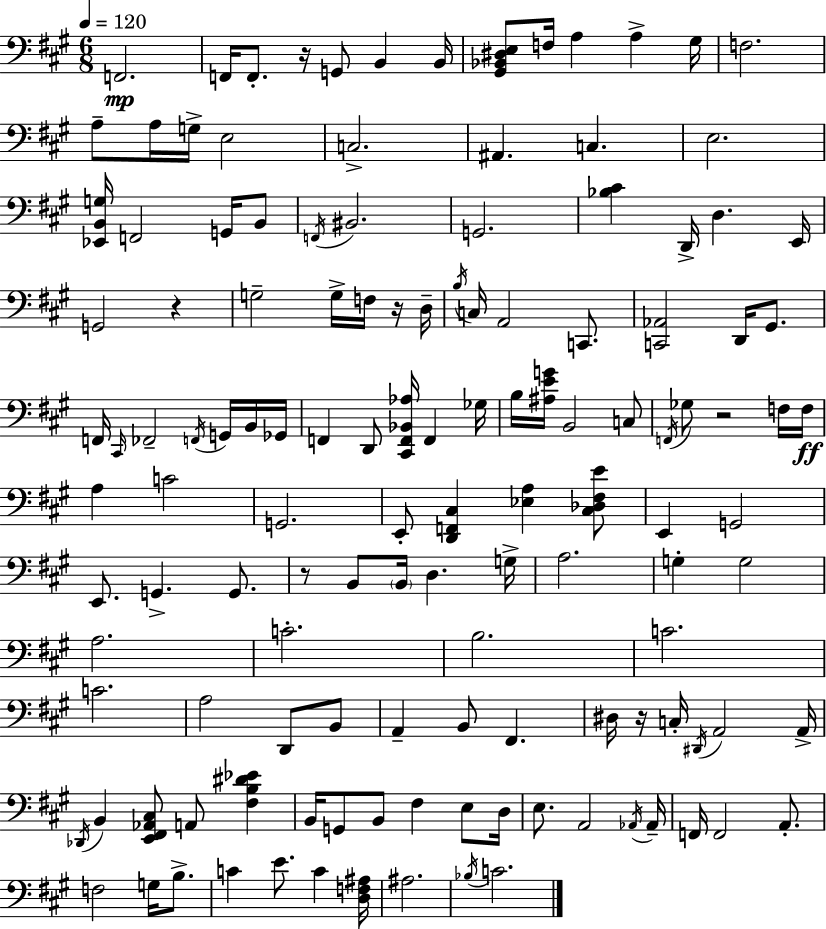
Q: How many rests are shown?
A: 6